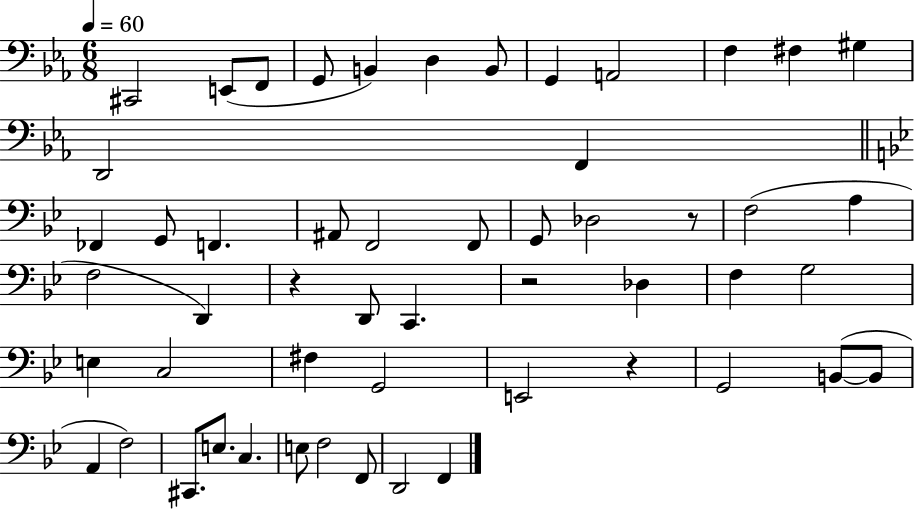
C#2/h E2/e F2/e G2/e B2/q D3/q B2/e G2/q A2/h F3/q F#3/q G#3/q D2/h F2/q Fb2/q G2/e F2/q. A#2/e F2/h F2/e G2/e Db3/h R/e F3/h A3/q F3/h D2/q R/q D2/e C2/q. R/h Db3/q F3/q G3/h E3/q C3/h F#3/q G2/h E2/h R/q G2/h B2/e B2/e A2/q F3/h C#2/e. E3/e. C3/q. E3/e F3/h F2/e D2/h F2/q